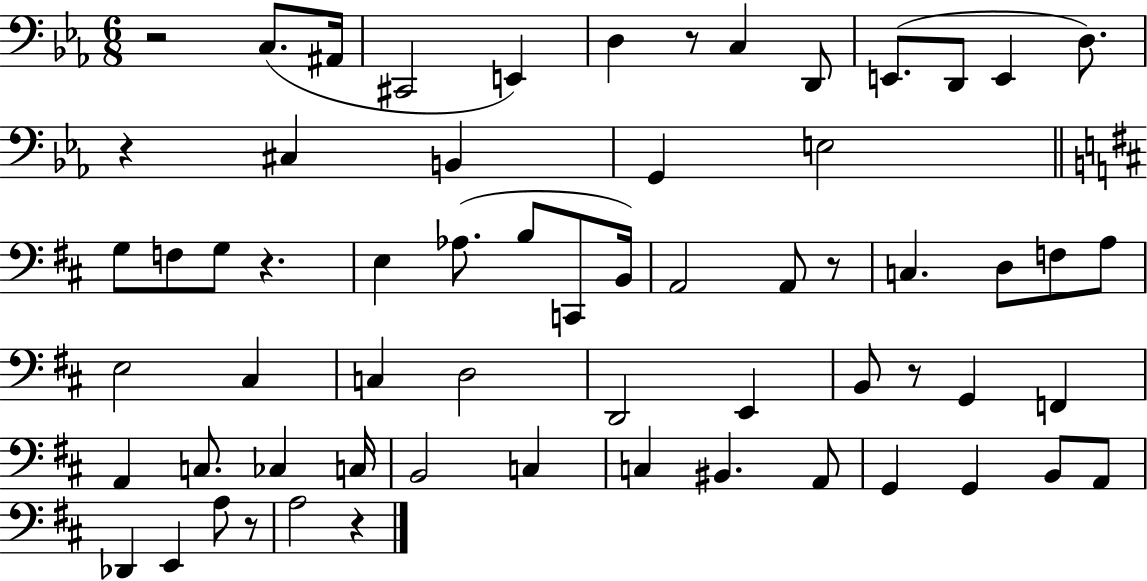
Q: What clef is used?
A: bass